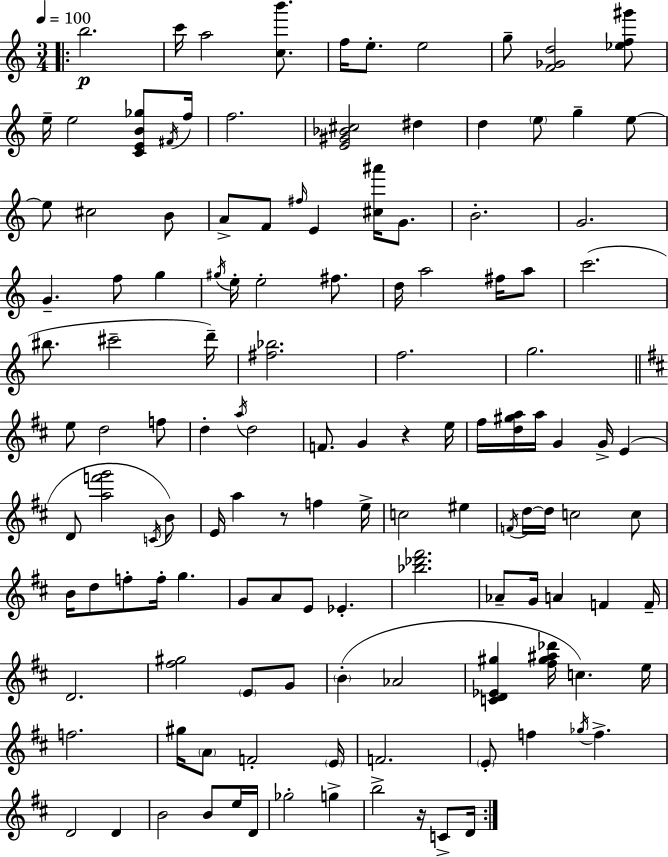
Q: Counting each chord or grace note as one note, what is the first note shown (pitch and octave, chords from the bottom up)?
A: B5